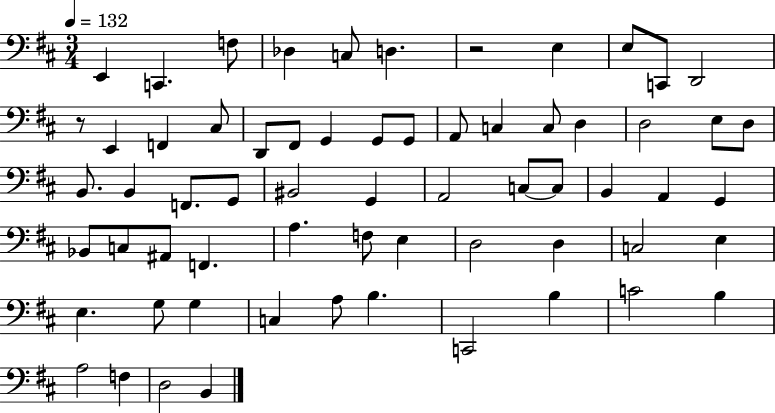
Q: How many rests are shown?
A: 2